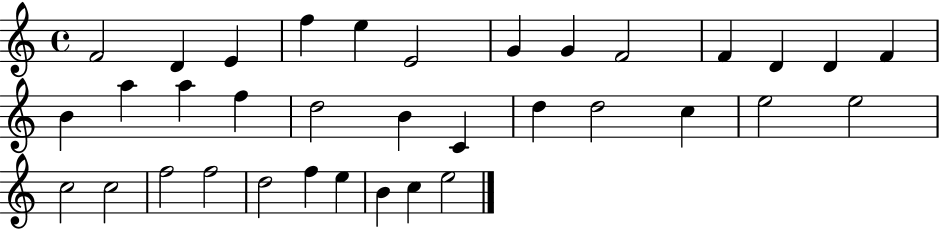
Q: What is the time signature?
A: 4/4